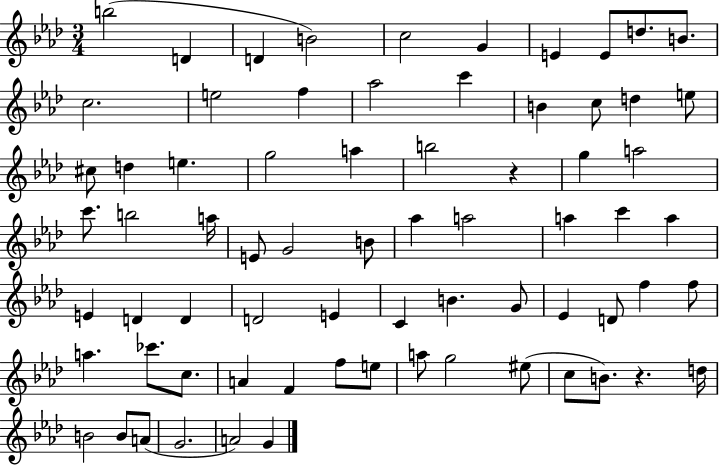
{
  \clef treble
  \numericTimeSignature
  \time 3/4
  \key aes \major
  b''2( d'4 | d'4 b'2) | c''2 g'4 | e'4 e'8 d''8. b'8. | \break c''2. | e''2 f''4 | aes''2 c'''4 | b'4 c''8 d''4 e''8 | \break cis''8 d''4 e''4. | g''2 a''4 | b''2 r4 | g''4 a''2 | \break c'''8. b''2 a''16 | e'8 g'2 b'8 | aes''4 a''2 | a''4 c'''4 a''4 | \break e'4 d'4 d'4 | d'2 e'4 | c'4 b'4. g'8 | ees'4 d'8 f''4 f''8 | \break a''4. ces'''8. c''8. | a'4 f'4 f''8 e''8 | a''8 g''2 eis''8( | c''8 b'8.) r4. d''16 | \break b'2 b'8 a'8( | g'2. | a'2) g'4 | \bar "|."
}